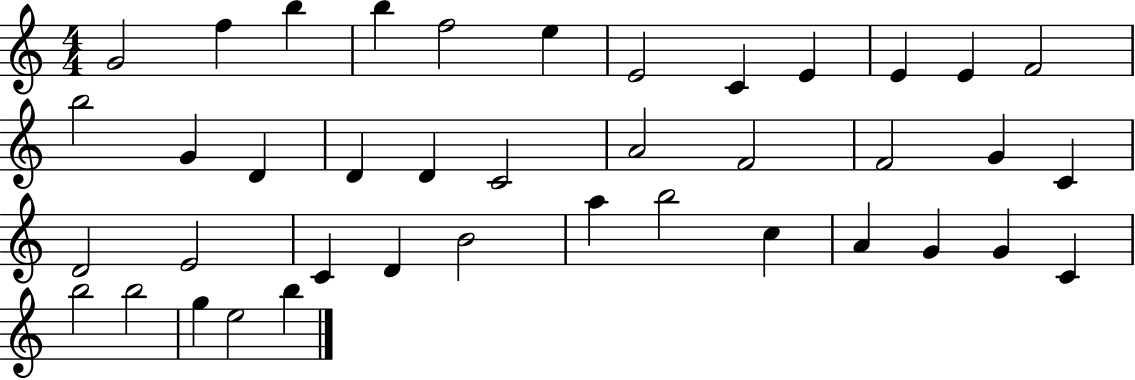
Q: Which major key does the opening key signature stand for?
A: C major